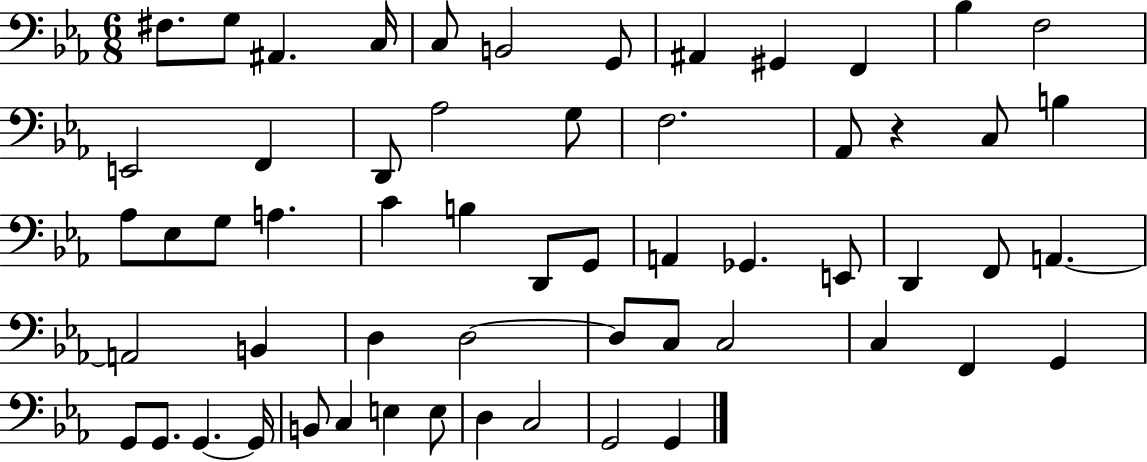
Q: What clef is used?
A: bass